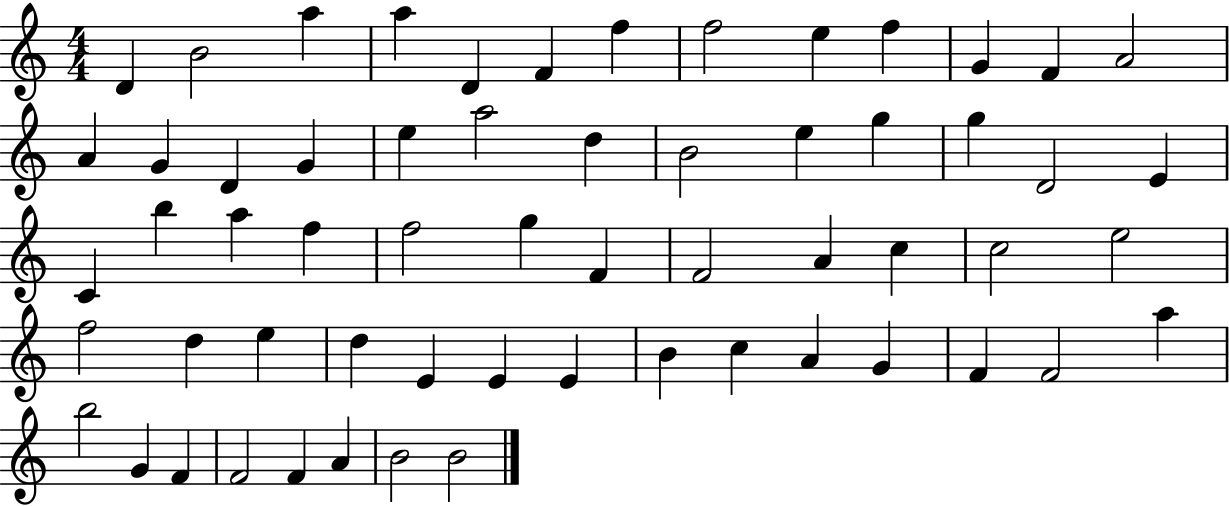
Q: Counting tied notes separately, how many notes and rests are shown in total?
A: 60